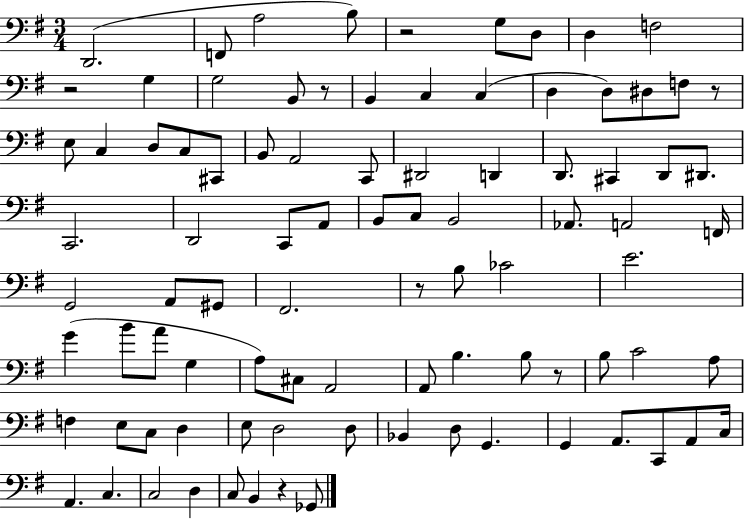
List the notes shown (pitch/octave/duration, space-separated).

D2/h. F2/e A3/h B3/e R/h G3/e D3/e D3/q F3/h R/h G3/q G3/h B2/e R/e B2/q C3/q C3/q D3/q D3/e D#3/e F3/e R/e E3/e C3/q D3/e C3/e C#2/e B2/e A2/h C2/e D#2/h D2/q D2/e. C#2/q D2/e D#2/e. C2/h. D2/h C2/e A2/e B2/e C3/e B2/h Ab2/e. A2/h F2/s G2/h A2/e G#2/e F#2/h. R/e B3/e Cb4/h E4/h. G4/q B4/e A4/e G3/q A3/e C#3/e A2/h A2/e B3/q. B3/e R/e B3/e C4/h A3/e F3/q E3/e C3/e D3/q E3/e D3/h D3/e Bb2/q D3/e G2/q. G2/q A2/e. C2/e A2/e C3/s A2/q. C3/q. C3/h D3/q C3/e B2/q R/q Gb2/e